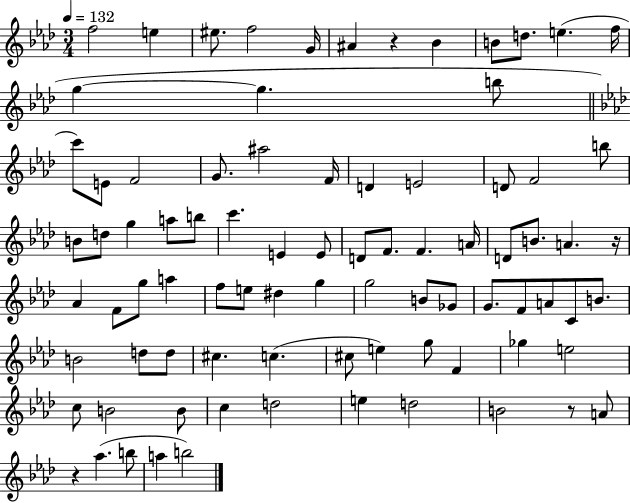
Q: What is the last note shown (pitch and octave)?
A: B5